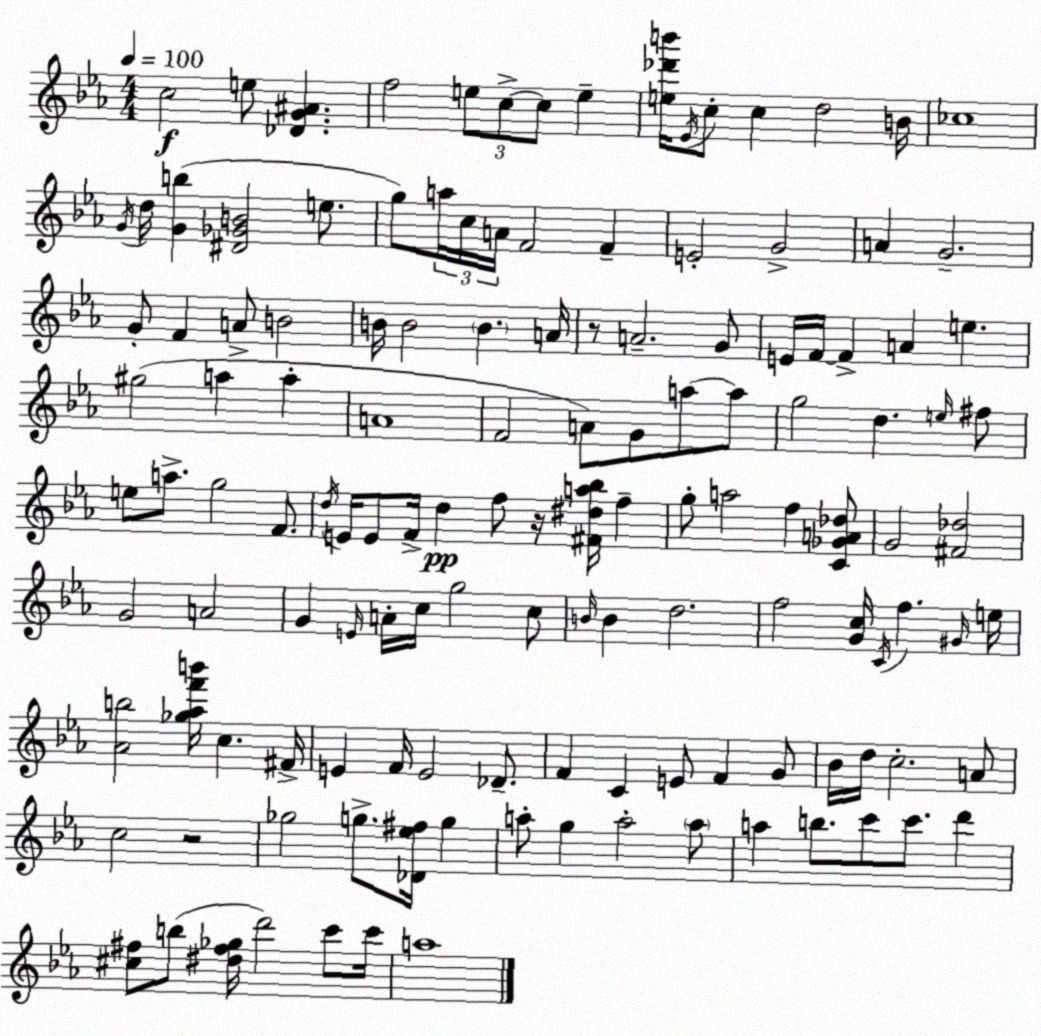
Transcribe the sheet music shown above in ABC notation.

X:1
T:
M:4/4
L:1/8
Q:1/4=100
K:Cm
!f!c4 =e [_DG^A]3 | f4 (3=e !accent!c- c !tenuto!=e2 | [=e_d'=b']/2 {/_E/2} .c c2 =d4 =B/2 | _c8 |
{/G/2} d/2 ([G=b]2 [^D_G=B]4 =e3/2 | g) (3=a/2 c/2 =A/2 F4 !tenuto!F2 | .=E4 !accent!G4 | =A2 !tenuto!G6 |
.G F2 !accent!=A =B4 | =B/2 =B4 =B3 =A/2 | z !tenuto!=A6 G | =E/2 F/2- !accent!F2 =A2 =e3 |
(^g4 =a2 .=a2 | =A8 | F4 =A) G =a- =a | g4 d3 {=e/2} ^f |
=e !accent!=a3/2 g4 F3/2 | {/d/2} =E/2 =E !accent!F/2 !pp!d2 f z/2 [^F^d=ab]/2 !tenuto!=f2 | .g =a4 f2 [C_G=A_d] | G4 [^F_d]4 |
G4 =A4 | G2 {=E/2} .=A/2 c/2 g4 c | {=B/2} =B2 d6 | f4 [Gc]/2 {/C/2} f3 {^G/2} =e/2 |
[A=b]4 [_gaf'=b']/2 c3 !accent!^F/2 | =E2 F/2 =E4 !tenuto!_D3/2 | F2 C2 =E F2 G | B/2 d/2 .c6 =A |
c4 z4 | _g4 !accent!=g3/2 [_De^f]/2 =g2 | .=a g2 .=a4 =a | =a2 =b3/2 c' c'3/2 d'2 |
[^c^f] (=b [^d^f_g]/2 =d'4) =c' =c'/2 | =a8 |]